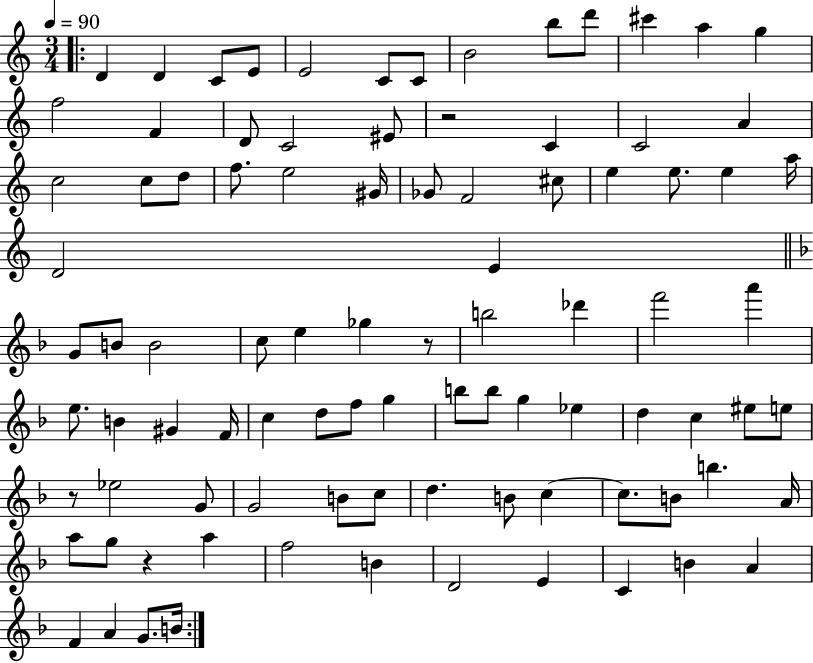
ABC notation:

X:1
T:
M:3/4
L:1/8
Q:1/4=90
K:C
|: D2 D2 C E | E4 C C | B4 b d' | ^c'2 a2 g2 |
f4 F2 | D C4 ^E | z4 C2 | C4 A2 |
c4 c d | f3/2 e4 ^G/2 | _G F4 ^c | e2 e3/2 e2 a/2 |
D4 E2 ||
K:F
G =B =B4 | c e2 _g2 z | =b4 _d'2 | f'4 a'2 |
e3/2 =B2 ^G2 F/2 | c2 d f g2 | =b =b g2 _e2 | d2 c2 ^e =e |
z _e4 G | G4 =B c | d3 =B c2- | c3/2 =B =b3 A/2 |
a g z2 a2 | f4 =B2 | D4 E2 | C2 =B2 A2 |
F2 A2 G3/2 =B/2 :|